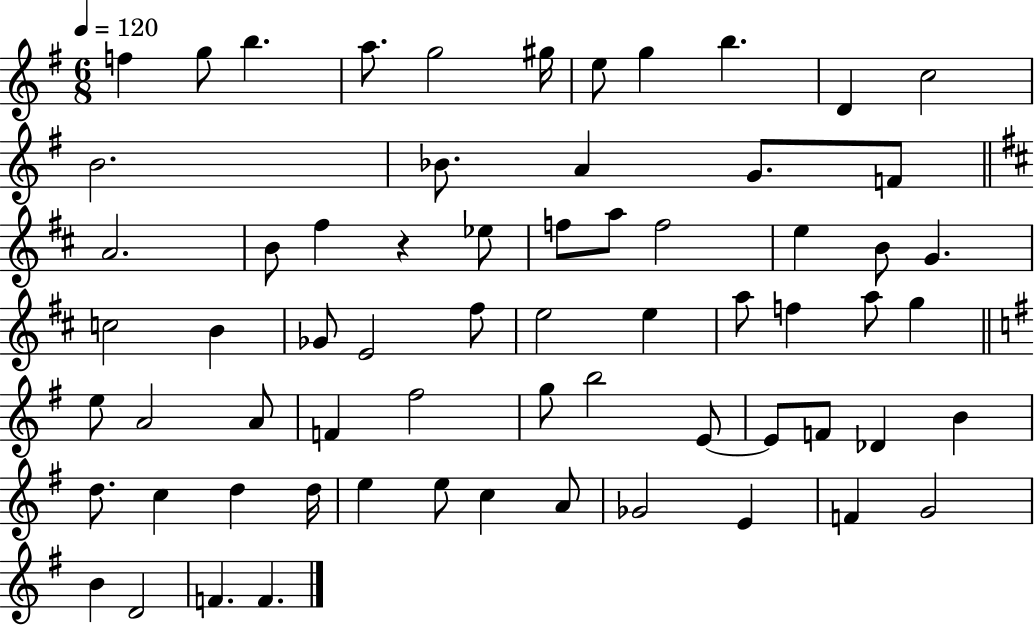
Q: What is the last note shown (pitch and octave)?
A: F4